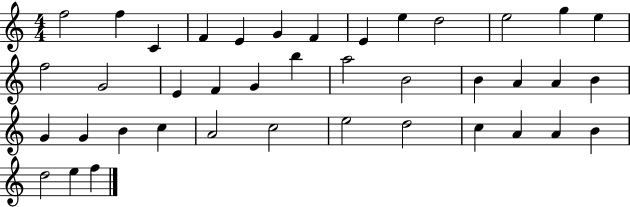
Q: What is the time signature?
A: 4/4